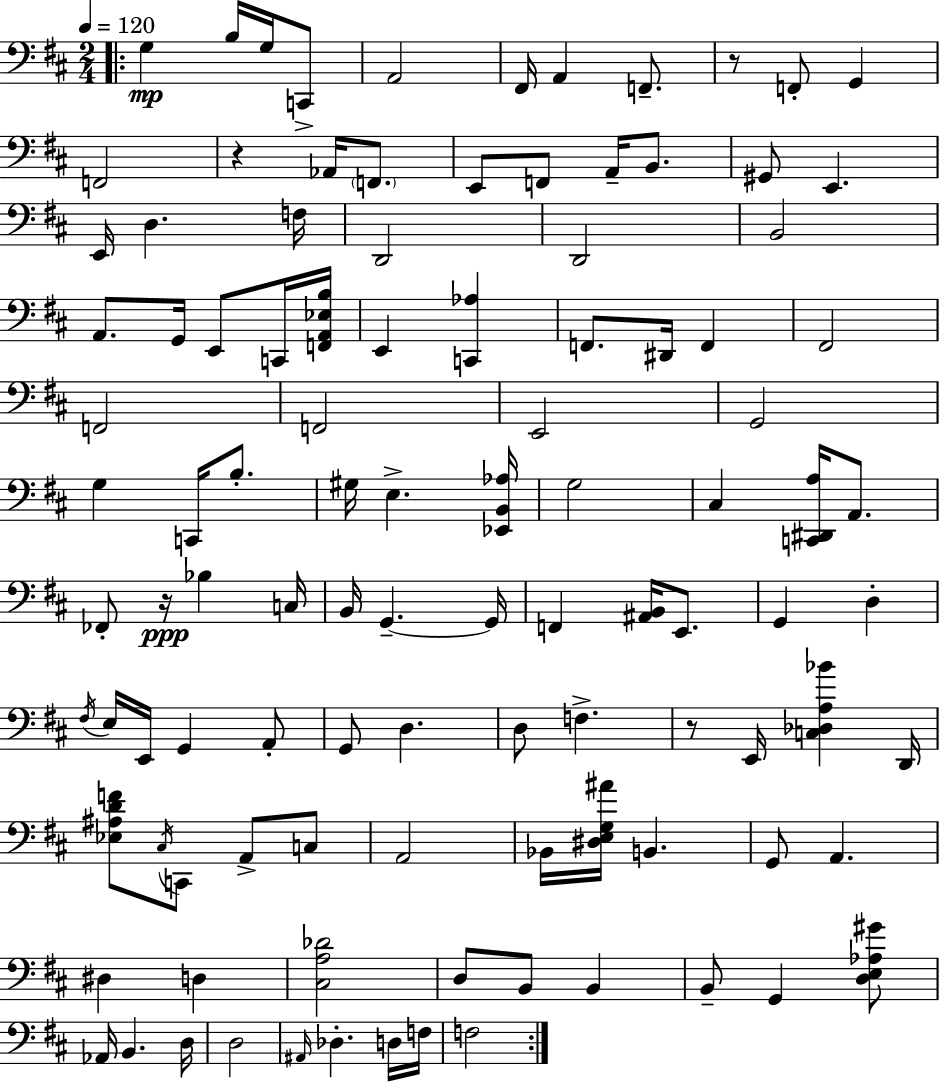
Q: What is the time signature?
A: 2/4